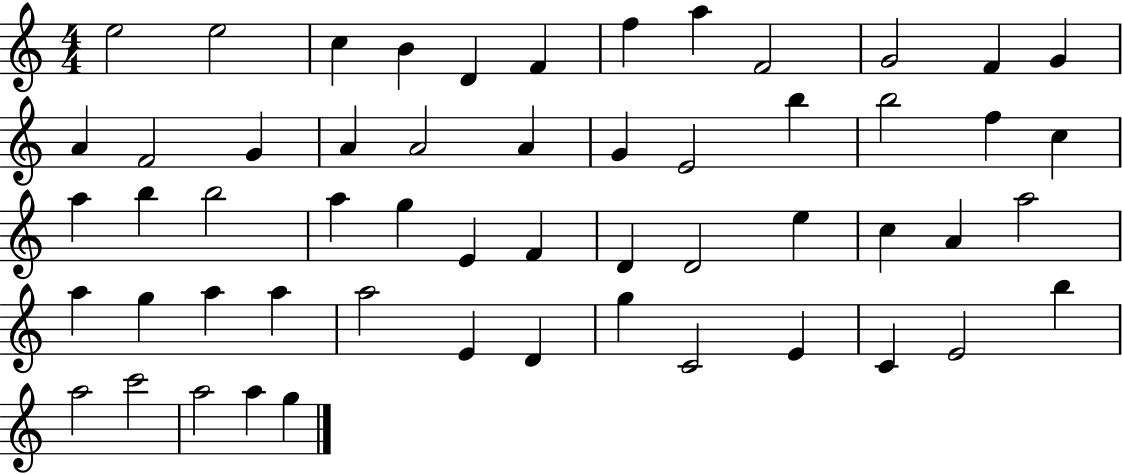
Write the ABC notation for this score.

X:1
T:
M:4/4
L:1/8
K:C
e4 e4 | c2 B2 D2 F2 | f2 a2 F4 | G4 F2 G2 |
A2 F4 G2 | A2 A4 A2 | G2 E4 b2 | b4 f2 c2 |
a2 b2 b4 | a2 g2 E2 F2 | D2 D4 e2 | c2 A2 a4 |
a2 g2 a2 a2 | a4 E2 D2 | g2 C4 E2 | C2 E4 b2 |
a4 c'4 | a4 a2 g2 |]